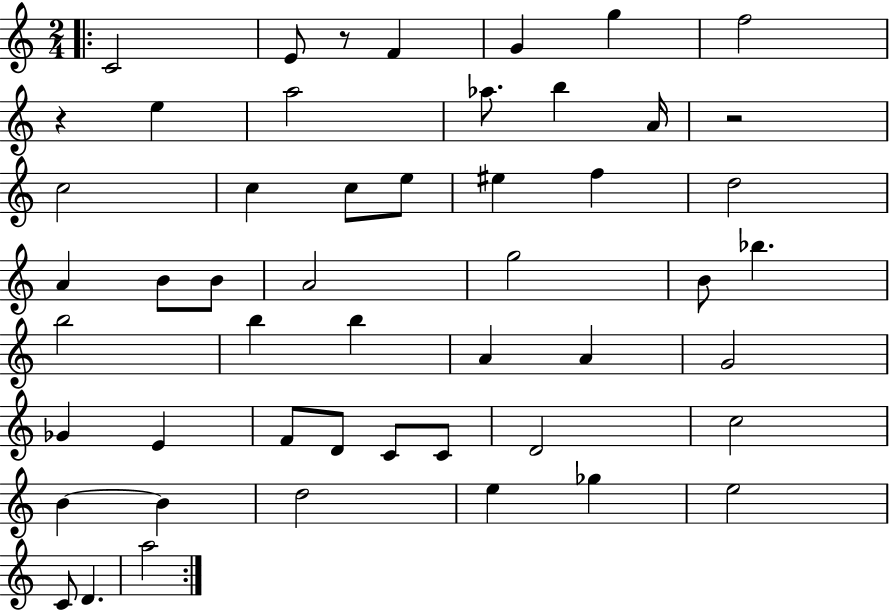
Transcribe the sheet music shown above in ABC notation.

X:1
T:
M:2/4
L:1/8
K:C
|: C4 | E z F2 | G2 g2 | f4 |
z2 e2 | a4 | _a3/2 b2 =A/2 | z4 |
c4 | c2 c e | ^e2 f2 | d4 |
A2 B B | A4 | g4 | B _b3 |
b4 | b2 b2 | A2 A2 | G4 |
_G2 E2 | F D C C | D4 | c4 |
B2- B2 | d4 | e2 _g2 | e4 |
C D3 | a4 :|